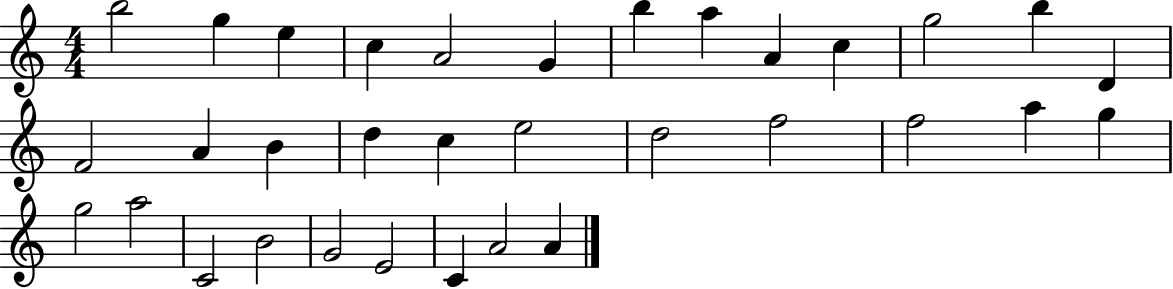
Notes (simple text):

B5/h G5/q E5/q C5/q A4/h G4/q B5/q A5/q A4/q C5/q G5/h B5/q D4/q F4/h A4/q B4/q D5/q C5/q E5/h D5/h F5/h F5/h A5/q G5/q G5/h A5/h C4/h B4/h G4/h E4/h C4/q A4/h A4/q